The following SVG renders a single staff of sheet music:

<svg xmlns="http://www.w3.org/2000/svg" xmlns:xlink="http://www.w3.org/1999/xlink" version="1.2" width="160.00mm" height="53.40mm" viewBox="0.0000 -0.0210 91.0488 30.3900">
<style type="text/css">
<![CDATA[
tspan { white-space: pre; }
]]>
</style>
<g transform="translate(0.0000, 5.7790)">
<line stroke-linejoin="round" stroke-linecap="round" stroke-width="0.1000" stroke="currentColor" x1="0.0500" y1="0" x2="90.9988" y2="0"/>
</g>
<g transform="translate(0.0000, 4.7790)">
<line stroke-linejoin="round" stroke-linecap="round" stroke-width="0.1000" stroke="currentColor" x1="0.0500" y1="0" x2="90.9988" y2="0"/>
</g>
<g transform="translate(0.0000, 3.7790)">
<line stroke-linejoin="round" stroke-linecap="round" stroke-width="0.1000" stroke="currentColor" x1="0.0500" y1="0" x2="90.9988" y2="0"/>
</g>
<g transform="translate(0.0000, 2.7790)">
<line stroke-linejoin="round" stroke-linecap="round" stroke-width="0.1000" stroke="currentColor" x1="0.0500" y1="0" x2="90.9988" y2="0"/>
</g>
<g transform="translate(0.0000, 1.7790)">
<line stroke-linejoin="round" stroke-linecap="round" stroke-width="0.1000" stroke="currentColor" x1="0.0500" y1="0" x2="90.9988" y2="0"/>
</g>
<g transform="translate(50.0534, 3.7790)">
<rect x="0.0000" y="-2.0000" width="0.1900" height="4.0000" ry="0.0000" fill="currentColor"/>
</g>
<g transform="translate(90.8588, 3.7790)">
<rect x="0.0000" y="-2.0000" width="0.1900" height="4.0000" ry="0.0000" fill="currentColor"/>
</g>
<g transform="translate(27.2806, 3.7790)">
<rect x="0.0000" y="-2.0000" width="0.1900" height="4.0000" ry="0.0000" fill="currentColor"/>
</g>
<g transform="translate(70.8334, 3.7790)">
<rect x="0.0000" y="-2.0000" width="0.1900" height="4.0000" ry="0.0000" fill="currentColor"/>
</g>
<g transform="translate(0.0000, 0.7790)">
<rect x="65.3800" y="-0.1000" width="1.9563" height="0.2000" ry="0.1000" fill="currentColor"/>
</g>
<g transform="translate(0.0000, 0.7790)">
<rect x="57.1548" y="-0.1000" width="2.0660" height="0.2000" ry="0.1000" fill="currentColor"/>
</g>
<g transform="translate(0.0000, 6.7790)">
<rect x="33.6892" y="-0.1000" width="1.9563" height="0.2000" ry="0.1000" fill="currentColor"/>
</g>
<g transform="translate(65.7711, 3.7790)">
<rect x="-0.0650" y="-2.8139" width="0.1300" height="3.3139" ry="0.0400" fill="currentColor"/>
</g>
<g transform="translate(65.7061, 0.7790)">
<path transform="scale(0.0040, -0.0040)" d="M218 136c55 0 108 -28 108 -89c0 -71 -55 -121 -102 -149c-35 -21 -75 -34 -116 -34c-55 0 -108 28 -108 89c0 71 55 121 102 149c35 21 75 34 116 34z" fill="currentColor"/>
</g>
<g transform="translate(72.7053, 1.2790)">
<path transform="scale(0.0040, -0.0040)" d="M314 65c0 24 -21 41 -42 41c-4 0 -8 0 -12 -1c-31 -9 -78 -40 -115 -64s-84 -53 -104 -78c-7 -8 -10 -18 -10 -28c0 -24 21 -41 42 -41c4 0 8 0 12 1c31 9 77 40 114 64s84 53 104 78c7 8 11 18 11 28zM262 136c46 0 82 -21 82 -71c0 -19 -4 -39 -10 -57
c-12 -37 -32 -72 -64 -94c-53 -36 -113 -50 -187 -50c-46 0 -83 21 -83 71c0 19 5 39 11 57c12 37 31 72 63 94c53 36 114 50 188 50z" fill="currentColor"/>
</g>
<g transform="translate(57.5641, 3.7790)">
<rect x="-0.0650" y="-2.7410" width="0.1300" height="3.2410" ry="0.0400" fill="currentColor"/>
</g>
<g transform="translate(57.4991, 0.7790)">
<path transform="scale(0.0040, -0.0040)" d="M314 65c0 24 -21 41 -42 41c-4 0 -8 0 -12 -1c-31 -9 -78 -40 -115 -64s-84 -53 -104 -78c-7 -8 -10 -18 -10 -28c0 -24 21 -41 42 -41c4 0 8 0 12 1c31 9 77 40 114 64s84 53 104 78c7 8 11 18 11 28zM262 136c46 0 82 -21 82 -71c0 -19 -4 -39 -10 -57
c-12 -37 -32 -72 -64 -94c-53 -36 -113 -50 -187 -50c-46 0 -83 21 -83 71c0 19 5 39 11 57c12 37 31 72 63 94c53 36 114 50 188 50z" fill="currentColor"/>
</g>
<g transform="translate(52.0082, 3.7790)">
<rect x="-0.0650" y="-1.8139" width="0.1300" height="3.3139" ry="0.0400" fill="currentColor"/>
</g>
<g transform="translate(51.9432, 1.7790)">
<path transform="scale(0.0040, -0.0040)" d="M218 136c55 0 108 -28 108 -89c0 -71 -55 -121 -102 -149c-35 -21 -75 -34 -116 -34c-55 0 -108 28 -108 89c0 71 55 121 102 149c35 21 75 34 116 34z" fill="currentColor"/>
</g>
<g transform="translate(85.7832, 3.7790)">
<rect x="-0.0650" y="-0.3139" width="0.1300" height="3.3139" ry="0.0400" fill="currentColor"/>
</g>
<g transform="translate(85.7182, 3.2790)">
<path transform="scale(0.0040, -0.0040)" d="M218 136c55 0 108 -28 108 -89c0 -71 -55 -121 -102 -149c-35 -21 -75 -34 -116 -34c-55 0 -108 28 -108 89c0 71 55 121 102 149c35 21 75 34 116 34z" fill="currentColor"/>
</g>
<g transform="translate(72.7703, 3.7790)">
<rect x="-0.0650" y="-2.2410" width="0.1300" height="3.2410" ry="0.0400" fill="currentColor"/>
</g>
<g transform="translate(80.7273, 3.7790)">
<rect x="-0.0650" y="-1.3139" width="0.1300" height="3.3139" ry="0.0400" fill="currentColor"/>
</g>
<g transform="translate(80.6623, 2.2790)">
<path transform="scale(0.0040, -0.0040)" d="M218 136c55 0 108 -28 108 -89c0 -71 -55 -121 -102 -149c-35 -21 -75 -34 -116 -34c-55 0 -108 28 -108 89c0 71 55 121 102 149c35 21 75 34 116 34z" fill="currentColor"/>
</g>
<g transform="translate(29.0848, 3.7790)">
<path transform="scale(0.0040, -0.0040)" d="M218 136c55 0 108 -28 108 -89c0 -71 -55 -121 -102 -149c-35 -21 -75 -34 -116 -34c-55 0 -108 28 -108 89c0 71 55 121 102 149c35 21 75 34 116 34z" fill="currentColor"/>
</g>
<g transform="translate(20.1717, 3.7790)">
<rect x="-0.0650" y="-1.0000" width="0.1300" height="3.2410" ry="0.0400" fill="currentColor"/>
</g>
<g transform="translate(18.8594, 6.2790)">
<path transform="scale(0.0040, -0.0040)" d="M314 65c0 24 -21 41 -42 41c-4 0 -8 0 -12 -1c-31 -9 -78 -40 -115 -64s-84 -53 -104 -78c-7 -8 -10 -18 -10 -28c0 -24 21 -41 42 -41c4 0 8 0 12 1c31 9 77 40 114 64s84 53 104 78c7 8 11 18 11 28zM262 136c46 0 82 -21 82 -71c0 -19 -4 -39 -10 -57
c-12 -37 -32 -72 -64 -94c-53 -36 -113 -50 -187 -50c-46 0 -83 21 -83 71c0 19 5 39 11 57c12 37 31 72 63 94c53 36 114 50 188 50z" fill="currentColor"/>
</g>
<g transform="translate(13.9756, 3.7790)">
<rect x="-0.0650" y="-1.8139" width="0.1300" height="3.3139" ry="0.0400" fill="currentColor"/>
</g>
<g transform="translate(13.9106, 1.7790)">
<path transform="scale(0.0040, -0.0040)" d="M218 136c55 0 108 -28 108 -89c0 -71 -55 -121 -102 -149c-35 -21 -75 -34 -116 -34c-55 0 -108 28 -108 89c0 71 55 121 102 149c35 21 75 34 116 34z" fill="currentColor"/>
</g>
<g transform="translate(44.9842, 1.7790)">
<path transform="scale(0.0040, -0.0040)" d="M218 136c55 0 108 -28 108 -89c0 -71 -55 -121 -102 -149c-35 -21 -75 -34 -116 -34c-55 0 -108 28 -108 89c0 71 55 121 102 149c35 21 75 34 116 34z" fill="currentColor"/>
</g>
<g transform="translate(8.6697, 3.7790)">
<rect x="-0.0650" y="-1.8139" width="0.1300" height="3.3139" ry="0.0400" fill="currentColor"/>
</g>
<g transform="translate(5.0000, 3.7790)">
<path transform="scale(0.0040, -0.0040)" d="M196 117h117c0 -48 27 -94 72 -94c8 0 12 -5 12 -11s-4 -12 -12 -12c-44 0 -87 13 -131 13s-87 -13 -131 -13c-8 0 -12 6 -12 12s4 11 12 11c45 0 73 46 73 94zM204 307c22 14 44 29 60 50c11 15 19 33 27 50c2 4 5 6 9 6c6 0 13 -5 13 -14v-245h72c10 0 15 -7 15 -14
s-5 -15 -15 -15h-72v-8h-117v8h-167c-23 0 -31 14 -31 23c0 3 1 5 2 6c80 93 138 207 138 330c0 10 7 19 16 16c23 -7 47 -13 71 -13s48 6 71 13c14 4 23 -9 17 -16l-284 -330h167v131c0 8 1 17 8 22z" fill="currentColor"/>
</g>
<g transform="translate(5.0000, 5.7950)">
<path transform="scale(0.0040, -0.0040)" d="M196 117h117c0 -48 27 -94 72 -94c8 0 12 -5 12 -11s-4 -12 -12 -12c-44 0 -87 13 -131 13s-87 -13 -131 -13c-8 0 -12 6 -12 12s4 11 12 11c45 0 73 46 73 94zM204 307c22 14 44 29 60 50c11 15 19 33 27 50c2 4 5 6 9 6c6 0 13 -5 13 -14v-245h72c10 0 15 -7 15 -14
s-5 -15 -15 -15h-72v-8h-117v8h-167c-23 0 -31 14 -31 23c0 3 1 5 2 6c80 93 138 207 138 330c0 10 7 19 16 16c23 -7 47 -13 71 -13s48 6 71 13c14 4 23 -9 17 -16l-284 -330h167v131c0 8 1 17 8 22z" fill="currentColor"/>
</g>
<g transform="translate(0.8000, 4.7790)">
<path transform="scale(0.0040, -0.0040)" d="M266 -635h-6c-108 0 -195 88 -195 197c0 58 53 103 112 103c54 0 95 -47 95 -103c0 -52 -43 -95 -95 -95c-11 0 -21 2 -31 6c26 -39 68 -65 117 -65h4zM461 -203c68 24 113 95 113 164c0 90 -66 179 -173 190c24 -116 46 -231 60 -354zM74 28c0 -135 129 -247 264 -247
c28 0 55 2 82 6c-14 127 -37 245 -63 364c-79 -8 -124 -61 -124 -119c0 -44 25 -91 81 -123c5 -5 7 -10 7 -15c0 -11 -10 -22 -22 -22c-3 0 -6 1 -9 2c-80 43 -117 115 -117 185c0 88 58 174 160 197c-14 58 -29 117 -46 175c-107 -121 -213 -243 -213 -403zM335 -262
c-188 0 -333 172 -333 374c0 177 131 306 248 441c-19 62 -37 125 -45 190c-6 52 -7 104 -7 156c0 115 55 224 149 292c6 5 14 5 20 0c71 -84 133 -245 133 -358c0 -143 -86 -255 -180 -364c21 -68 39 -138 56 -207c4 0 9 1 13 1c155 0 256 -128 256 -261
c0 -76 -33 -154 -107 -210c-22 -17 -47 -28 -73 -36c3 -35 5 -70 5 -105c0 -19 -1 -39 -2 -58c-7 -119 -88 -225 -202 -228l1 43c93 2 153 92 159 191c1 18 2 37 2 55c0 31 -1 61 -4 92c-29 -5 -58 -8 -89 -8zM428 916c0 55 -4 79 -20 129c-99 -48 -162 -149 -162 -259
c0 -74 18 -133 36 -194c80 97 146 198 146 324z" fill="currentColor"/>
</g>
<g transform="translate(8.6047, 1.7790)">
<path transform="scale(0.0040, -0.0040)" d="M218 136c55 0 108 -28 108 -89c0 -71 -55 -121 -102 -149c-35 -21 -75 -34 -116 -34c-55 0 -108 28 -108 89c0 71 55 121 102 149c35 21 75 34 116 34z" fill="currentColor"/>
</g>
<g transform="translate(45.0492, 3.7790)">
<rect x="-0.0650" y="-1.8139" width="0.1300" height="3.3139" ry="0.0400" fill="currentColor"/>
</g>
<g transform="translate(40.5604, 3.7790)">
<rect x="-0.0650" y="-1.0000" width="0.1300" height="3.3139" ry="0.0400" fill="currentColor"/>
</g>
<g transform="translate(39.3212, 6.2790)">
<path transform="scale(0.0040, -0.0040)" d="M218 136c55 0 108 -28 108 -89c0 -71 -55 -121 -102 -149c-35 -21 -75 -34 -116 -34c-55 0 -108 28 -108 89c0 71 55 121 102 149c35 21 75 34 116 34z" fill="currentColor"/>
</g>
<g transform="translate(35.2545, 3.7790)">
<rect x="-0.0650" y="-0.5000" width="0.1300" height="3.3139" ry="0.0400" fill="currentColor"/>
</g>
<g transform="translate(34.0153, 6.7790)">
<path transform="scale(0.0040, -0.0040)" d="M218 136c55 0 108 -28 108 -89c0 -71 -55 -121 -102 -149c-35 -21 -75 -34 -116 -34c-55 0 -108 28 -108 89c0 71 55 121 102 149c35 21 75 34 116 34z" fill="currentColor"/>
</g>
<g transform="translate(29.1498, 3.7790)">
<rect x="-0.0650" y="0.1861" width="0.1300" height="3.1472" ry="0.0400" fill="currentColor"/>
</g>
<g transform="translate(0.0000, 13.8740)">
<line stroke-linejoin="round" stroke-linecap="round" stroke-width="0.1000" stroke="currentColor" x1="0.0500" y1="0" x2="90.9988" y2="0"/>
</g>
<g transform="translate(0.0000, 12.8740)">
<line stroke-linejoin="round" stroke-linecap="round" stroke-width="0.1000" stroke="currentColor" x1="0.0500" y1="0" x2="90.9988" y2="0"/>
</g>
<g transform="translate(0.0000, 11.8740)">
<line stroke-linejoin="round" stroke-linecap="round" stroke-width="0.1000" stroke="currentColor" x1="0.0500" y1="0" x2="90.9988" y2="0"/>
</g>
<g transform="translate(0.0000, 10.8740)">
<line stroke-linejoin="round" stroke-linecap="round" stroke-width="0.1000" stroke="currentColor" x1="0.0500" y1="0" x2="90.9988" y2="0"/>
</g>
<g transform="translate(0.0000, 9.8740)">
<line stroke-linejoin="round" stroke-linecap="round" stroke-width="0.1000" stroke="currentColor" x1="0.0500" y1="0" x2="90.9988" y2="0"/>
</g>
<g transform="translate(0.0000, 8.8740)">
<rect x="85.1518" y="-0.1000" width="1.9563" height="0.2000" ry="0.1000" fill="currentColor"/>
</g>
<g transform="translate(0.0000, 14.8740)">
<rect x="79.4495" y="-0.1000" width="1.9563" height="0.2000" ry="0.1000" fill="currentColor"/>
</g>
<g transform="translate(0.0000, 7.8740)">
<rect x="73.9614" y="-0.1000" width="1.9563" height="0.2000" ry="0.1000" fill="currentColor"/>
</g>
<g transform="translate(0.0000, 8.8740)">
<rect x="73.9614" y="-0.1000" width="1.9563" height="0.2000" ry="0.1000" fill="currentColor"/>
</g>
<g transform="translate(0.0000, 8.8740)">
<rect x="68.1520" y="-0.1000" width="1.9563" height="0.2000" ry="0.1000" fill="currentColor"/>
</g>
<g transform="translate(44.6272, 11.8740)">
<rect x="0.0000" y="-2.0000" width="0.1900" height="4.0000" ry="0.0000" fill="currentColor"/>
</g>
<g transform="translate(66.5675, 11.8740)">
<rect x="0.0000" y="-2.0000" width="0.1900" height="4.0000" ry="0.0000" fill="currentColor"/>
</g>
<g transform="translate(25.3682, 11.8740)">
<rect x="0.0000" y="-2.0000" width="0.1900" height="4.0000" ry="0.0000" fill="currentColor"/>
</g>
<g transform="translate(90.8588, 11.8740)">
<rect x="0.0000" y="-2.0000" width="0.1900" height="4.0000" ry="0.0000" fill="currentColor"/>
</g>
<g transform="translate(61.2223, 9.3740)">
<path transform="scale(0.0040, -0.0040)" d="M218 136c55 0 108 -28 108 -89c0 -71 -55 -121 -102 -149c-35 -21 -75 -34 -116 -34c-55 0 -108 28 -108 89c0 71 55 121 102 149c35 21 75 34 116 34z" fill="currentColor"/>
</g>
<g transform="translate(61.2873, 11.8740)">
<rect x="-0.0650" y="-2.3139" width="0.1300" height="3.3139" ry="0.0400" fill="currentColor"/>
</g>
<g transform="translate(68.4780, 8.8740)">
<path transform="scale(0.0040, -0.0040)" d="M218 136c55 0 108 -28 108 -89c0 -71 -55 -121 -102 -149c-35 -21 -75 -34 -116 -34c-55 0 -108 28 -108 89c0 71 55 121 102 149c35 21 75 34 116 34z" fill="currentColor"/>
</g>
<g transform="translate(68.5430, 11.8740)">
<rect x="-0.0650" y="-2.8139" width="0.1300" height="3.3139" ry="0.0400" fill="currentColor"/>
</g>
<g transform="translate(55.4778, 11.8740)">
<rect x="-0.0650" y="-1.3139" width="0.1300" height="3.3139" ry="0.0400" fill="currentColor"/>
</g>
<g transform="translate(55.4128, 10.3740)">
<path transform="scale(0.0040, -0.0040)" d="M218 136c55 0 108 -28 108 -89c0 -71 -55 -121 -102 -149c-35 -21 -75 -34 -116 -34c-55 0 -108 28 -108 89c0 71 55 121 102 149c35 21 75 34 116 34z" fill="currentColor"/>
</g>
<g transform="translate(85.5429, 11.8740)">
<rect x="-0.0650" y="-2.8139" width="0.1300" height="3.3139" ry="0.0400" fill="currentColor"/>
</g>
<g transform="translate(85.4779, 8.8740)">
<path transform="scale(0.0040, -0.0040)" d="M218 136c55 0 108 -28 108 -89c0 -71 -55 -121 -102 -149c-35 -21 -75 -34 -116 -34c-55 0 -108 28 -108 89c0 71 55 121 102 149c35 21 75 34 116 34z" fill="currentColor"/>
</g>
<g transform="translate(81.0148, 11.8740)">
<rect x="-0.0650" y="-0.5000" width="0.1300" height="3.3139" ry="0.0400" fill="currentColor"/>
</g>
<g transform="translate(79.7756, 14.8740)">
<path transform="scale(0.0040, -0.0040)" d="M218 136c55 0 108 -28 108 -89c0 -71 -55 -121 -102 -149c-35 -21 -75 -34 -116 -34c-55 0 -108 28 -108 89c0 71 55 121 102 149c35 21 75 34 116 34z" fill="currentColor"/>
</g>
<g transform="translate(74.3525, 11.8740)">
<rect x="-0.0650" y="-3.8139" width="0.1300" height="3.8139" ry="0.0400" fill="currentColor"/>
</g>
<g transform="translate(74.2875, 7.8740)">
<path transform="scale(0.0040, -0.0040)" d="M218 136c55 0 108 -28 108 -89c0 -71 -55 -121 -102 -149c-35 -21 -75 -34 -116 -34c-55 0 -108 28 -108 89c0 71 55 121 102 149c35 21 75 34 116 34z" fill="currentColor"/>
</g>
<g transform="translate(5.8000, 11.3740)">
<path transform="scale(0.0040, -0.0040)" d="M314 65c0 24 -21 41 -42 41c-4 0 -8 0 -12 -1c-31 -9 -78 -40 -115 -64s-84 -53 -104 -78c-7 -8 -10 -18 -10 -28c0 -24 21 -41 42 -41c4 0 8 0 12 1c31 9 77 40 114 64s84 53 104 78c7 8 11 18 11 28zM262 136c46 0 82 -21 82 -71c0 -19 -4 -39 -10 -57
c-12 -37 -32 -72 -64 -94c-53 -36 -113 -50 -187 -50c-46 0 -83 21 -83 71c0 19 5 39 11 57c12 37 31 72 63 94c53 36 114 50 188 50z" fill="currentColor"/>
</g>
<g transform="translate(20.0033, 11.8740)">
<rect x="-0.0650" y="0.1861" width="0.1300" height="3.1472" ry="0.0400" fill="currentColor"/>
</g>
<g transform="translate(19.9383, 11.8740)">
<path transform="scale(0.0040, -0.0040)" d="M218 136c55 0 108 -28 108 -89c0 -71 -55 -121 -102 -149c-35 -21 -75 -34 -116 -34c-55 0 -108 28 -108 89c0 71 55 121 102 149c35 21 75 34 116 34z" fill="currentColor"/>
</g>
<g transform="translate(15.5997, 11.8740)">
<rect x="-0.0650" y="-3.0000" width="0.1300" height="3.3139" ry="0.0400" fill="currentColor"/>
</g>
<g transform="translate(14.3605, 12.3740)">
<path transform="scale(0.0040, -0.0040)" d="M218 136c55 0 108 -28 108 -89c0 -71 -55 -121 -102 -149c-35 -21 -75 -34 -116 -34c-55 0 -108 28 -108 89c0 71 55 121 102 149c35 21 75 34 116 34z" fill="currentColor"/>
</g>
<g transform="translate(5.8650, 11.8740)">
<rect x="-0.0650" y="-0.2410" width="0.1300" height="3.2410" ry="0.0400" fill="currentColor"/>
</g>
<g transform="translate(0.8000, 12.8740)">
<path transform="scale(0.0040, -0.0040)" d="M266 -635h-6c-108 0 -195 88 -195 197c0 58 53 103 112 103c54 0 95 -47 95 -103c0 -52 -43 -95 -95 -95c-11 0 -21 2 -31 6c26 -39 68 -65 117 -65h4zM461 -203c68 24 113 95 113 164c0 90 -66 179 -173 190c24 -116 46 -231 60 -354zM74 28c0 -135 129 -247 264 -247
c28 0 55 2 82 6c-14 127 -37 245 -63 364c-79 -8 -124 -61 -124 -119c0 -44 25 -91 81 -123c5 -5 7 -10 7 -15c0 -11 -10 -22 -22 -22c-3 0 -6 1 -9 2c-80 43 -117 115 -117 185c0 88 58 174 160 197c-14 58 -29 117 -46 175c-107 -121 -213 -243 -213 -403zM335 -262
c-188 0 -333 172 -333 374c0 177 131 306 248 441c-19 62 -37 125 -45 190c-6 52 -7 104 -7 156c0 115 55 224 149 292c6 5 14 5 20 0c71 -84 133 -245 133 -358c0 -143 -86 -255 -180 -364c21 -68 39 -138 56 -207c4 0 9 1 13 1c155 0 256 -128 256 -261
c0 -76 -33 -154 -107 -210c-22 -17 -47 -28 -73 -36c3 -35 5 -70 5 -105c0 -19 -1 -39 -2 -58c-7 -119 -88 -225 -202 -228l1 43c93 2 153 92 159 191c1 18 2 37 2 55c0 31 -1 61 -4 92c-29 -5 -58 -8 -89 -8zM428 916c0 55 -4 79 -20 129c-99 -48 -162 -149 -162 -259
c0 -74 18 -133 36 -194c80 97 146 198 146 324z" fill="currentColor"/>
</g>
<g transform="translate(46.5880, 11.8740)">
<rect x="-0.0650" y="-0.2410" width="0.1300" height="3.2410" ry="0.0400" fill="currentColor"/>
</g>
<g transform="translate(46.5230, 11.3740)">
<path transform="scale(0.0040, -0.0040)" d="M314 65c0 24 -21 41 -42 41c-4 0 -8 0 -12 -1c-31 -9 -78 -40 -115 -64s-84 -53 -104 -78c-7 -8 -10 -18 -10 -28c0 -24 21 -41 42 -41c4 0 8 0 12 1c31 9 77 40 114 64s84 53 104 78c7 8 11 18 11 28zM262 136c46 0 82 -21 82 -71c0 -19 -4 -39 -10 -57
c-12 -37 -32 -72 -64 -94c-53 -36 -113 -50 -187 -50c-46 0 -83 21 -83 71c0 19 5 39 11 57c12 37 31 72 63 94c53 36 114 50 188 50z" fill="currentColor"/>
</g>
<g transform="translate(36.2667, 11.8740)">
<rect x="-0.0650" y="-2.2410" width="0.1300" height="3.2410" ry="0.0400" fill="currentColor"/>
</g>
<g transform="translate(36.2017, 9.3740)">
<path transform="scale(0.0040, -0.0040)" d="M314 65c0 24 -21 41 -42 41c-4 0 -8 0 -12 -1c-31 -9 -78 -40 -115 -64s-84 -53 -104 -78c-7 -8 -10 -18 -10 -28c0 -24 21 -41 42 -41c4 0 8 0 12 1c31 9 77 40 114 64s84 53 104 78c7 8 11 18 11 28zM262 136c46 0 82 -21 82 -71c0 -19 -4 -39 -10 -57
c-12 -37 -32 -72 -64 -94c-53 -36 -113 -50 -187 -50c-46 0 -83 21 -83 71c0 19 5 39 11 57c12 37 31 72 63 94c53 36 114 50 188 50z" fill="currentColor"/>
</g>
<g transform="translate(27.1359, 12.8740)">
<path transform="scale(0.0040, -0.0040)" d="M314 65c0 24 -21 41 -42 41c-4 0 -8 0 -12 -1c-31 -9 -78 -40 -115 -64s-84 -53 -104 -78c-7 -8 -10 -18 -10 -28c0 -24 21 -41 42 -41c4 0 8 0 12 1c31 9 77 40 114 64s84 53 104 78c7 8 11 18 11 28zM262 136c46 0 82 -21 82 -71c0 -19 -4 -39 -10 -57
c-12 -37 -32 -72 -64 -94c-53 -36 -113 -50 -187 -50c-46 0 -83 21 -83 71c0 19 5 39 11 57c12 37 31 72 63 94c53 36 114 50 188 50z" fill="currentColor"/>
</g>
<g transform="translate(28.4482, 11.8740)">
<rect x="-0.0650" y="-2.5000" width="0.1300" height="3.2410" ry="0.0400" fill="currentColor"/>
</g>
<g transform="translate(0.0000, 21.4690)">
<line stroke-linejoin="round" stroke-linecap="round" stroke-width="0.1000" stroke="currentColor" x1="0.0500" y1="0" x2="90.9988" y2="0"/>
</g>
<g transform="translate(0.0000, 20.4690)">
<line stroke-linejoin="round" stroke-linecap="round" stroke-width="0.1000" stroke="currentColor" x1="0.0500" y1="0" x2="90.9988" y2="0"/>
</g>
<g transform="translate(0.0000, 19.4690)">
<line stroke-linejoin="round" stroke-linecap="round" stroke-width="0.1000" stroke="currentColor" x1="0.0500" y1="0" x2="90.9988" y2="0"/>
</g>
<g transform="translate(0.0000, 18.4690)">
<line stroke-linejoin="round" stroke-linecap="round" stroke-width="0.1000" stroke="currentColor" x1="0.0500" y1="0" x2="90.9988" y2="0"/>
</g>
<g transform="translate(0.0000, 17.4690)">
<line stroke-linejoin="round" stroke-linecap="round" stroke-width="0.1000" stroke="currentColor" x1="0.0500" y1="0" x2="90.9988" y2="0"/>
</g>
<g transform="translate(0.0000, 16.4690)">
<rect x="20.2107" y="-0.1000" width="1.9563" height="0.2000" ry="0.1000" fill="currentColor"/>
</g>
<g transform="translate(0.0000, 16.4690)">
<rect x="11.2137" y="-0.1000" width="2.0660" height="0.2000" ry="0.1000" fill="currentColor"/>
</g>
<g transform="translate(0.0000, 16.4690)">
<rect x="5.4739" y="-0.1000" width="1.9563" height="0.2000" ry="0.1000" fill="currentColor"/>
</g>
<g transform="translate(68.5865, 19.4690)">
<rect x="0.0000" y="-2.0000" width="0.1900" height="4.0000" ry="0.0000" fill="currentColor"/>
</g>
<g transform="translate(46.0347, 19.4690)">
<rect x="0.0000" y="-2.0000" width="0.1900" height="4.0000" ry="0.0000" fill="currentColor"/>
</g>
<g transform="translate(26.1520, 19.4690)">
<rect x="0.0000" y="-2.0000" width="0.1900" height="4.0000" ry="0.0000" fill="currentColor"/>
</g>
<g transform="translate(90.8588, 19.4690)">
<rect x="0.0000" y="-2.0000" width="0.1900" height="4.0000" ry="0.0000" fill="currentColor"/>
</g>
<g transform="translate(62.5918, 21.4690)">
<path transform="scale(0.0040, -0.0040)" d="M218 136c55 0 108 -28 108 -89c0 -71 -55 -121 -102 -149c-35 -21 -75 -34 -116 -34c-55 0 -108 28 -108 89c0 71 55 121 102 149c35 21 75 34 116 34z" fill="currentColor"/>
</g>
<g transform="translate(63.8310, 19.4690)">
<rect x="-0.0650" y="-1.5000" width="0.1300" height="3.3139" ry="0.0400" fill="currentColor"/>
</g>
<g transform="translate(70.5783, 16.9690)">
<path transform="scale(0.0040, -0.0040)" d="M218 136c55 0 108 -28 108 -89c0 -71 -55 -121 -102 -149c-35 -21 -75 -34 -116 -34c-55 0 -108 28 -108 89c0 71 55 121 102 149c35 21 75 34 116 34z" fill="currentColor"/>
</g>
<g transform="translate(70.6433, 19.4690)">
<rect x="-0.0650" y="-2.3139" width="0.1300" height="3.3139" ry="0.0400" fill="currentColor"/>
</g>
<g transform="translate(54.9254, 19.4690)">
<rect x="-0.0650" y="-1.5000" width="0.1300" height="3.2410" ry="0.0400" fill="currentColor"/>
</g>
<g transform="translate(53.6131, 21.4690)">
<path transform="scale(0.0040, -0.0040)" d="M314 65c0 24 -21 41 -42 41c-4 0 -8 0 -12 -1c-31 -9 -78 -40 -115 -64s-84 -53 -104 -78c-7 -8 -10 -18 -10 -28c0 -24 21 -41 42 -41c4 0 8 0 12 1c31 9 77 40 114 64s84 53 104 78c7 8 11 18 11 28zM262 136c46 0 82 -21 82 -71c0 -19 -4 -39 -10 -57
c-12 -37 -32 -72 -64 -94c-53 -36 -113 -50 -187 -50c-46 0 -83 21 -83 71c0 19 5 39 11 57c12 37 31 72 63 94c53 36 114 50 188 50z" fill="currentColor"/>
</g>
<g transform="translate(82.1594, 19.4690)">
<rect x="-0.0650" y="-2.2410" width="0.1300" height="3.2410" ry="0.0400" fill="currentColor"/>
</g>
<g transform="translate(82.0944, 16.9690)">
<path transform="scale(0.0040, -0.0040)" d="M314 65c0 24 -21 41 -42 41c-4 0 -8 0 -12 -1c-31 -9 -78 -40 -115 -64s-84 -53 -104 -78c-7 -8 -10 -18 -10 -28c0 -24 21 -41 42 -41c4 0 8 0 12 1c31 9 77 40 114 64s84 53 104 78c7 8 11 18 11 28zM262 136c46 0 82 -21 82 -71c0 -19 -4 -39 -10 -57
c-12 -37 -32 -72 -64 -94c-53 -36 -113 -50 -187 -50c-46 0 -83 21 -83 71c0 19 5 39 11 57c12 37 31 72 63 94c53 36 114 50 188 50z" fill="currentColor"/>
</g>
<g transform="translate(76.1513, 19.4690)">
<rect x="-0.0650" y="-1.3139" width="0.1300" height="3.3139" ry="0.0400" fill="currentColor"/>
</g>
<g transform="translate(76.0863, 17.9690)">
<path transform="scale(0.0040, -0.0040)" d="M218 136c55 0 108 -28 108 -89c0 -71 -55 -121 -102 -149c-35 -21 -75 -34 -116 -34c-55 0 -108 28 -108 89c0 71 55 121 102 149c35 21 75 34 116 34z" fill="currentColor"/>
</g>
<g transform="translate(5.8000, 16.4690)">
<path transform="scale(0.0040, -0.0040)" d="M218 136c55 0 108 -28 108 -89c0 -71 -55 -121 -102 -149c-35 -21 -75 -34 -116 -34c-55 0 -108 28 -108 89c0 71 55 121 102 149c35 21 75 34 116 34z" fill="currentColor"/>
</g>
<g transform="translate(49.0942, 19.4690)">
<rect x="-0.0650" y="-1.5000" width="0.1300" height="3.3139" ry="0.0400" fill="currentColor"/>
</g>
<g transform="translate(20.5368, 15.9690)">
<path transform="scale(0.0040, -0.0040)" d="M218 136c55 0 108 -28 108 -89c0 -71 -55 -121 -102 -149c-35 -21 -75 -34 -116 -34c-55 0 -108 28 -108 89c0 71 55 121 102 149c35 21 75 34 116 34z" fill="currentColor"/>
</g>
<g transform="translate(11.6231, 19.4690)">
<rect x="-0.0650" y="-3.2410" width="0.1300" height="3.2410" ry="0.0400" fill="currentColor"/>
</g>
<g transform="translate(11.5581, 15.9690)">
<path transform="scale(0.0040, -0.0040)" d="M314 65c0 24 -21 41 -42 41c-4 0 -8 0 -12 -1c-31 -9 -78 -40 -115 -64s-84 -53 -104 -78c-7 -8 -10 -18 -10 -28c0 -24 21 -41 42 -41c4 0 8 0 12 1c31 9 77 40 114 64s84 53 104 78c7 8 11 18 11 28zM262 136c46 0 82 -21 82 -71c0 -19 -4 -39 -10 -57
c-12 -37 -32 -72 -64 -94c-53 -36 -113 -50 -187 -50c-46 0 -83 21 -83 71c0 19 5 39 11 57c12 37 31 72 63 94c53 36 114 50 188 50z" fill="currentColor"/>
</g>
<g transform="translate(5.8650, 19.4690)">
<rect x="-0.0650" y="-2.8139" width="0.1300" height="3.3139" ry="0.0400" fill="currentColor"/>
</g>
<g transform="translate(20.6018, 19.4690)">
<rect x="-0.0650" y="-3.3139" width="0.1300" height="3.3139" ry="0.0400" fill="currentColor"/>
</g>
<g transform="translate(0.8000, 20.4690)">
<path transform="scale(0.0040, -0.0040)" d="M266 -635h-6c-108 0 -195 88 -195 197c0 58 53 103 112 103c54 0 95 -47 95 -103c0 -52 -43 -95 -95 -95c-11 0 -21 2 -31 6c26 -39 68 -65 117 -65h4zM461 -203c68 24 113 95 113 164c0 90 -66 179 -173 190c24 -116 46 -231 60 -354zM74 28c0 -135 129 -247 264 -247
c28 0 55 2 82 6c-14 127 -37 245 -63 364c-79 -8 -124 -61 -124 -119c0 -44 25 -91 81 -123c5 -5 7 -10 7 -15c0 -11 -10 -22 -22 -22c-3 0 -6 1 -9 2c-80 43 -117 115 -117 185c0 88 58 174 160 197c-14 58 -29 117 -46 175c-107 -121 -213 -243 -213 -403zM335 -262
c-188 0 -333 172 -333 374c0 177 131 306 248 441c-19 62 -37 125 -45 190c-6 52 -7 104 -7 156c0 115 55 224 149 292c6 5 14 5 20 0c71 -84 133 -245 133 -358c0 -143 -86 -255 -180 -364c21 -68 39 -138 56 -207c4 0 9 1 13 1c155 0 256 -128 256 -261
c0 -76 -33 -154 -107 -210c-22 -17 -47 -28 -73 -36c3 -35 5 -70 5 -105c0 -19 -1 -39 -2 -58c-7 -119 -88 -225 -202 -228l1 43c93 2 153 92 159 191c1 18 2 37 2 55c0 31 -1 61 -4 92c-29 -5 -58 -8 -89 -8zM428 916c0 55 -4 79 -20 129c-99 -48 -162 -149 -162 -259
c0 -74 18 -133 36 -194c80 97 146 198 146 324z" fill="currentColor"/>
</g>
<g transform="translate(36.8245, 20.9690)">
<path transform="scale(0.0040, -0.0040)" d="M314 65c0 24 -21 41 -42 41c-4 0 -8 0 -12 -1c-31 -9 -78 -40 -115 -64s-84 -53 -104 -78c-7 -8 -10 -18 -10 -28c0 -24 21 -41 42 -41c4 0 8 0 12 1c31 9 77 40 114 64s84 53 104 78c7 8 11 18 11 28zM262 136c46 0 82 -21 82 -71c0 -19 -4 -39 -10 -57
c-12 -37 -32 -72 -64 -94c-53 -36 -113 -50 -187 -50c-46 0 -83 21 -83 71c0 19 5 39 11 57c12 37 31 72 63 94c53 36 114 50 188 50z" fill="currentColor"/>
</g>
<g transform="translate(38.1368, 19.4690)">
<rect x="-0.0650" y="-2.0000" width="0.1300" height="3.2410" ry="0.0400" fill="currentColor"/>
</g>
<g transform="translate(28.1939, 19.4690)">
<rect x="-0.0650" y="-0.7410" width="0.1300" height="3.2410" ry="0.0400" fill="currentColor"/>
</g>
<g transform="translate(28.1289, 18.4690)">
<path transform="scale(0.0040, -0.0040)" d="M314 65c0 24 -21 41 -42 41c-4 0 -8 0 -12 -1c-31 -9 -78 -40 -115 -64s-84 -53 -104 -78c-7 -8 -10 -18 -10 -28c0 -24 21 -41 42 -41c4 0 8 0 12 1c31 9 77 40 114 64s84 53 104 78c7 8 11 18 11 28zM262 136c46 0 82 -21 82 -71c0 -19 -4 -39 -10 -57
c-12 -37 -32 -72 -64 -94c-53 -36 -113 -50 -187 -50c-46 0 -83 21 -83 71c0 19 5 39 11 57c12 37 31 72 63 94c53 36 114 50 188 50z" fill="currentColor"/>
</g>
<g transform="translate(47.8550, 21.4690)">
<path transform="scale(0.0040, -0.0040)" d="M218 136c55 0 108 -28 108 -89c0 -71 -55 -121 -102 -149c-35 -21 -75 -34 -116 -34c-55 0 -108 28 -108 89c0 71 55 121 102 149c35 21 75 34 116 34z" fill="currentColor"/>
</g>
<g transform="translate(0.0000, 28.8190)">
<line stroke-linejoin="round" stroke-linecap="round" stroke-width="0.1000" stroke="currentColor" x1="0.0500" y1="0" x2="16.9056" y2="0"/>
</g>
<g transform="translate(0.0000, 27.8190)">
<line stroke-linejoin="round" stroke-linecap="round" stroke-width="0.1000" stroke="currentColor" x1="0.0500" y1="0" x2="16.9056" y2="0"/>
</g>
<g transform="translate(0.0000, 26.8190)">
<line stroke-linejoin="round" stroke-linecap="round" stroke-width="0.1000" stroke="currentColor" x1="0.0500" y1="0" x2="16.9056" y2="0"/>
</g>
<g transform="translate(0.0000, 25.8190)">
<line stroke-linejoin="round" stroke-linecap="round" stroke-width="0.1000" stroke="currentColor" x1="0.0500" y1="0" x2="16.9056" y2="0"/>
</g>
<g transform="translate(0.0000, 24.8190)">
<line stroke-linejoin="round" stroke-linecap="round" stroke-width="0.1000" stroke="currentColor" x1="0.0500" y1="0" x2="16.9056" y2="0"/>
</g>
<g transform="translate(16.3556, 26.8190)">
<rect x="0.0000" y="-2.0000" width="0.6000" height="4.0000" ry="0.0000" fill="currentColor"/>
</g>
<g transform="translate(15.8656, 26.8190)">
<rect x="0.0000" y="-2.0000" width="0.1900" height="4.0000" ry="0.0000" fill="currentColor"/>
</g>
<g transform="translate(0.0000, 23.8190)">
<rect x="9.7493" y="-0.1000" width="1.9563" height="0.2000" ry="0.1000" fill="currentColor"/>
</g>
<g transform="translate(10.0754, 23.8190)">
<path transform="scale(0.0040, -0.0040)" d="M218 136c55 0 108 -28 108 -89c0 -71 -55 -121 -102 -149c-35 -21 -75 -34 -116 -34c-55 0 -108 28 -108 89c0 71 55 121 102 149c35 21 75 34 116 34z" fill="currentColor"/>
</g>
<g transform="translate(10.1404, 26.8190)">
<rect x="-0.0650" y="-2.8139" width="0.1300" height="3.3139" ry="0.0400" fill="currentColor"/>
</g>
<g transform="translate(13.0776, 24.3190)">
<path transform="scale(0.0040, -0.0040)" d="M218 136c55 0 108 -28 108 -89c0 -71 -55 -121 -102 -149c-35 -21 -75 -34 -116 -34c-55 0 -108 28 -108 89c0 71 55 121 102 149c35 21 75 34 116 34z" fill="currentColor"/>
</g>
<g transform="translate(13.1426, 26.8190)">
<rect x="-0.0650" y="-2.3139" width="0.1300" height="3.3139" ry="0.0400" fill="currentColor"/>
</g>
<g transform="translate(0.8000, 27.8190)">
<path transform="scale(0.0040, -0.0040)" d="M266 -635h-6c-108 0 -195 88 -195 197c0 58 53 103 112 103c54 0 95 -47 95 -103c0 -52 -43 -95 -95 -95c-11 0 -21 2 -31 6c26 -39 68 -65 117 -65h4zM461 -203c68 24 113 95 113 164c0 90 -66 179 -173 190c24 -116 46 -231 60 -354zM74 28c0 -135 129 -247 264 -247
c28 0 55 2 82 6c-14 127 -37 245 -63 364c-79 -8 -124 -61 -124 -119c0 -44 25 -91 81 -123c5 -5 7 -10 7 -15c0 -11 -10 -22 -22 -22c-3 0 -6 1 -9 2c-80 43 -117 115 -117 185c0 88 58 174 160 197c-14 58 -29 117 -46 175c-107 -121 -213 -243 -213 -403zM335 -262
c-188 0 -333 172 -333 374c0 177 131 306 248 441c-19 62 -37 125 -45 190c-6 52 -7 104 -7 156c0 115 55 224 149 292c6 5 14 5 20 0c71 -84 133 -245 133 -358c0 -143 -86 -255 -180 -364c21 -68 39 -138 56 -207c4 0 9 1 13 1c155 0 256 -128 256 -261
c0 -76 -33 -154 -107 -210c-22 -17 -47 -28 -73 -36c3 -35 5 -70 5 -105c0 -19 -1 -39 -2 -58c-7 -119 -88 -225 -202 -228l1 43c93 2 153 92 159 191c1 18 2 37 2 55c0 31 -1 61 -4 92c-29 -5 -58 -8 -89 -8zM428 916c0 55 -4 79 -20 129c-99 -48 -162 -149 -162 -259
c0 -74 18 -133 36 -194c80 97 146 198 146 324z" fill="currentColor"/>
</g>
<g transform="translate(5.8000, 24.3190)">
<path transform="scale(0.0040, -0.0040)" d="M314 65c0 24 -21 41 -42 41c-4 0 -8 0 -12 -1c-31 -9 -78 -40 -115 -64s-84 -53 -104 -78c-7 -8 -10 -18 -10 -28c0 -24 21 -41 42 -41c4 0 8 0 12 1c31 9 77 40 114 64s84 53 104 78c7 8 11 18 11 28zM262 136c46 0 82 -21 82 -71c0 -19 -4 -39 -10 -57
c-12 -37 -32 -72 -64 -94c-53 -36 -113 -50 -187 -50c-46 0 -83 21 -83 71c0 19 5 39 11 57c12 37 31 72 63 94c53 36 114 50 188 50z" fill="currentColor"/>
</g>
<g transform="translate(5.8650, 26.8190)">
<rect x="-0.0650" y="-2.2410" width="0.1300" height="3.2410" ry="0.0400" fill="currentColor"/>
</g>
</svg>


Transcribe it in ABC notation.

X:1
T:
M:4/4
L:1/8
K:C
f2 f2 D4 | B2 C2 D2 f2 | f2 a4 a2 | g4 e2 c2 |
c4 A2 B2 | G4 g4 | c4 e2 g2 | a2 c'2 C2 a2 |
a2 b4 b2 | d4 F4 | E2 E4 E2 | g2 e2 g4 |
g4 a2 g2 |]